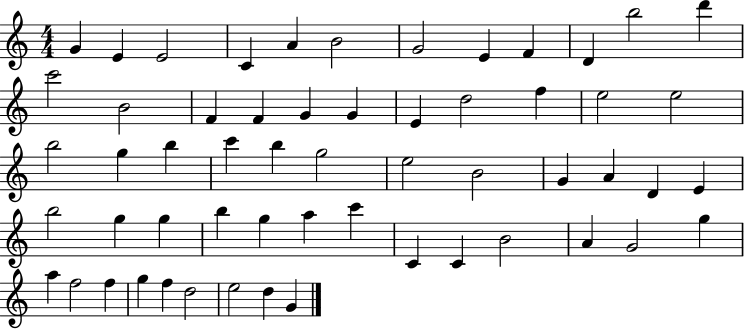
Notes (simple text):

G4/q E4/q E4/h C4/q A4/q B4/h G4/h E4/q F4/q D4/q B5/h D6/q C6/h B4/h F4/q F4/q G4/q G4/q E4/q D5/h F5/q E5/h E5/h B5/h G5/q B5/q C6/q B5/q G5/h E5/h B4/h G4/q A4/q D4/q E4/q B5/h G5/q G5/q B5/q G5/q A5/q C6/q C4/q C4/q B4/h A4/q G4/h G5/q A5/q F5/h F5/q G5/q F5/q D5/h E5/h D5/q G4/q